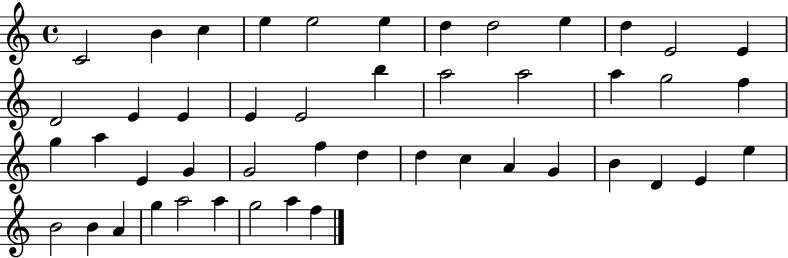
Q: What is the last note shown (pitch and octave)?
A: F5